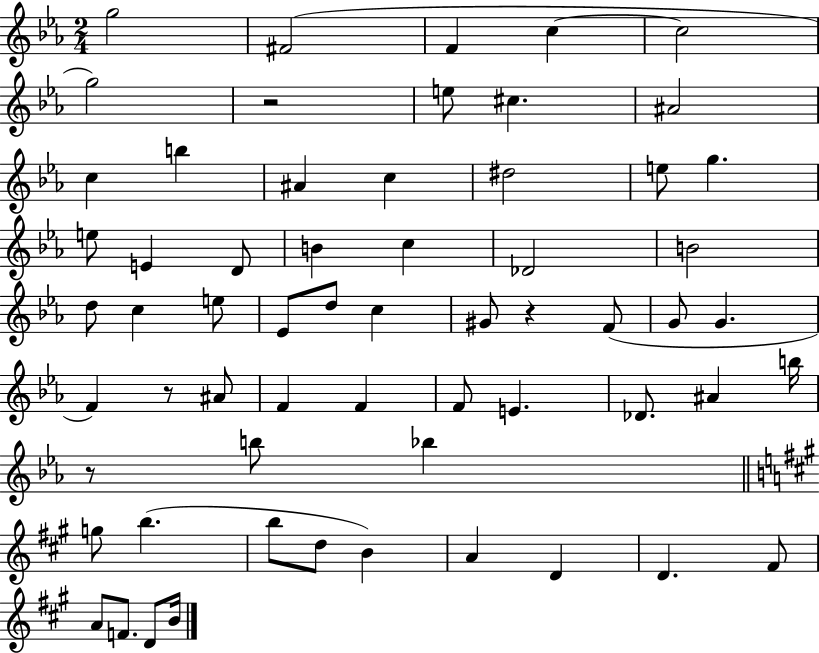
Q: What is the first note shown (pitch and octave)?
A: G5